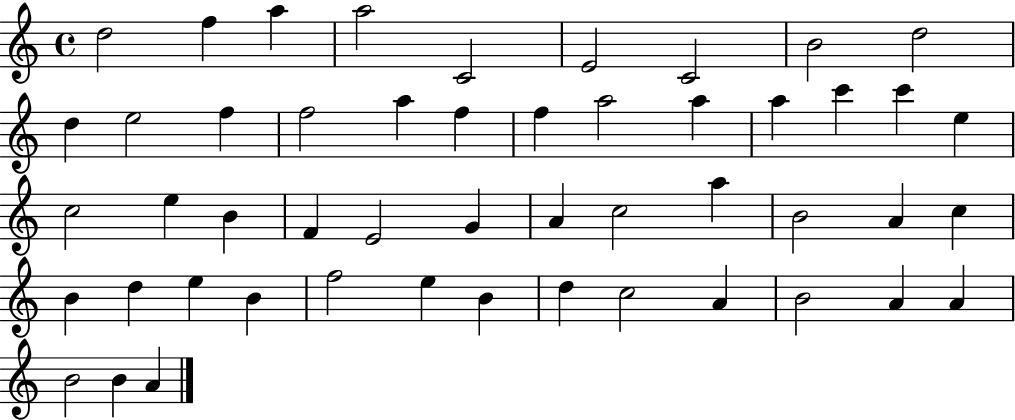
{
  \clef treble
  \time 4/4
  \defaultTimeSignature
  \key c \major
  d''2 f''4 a''4 | a''2 c'2 | e'2 c'2 | b'2 d''2 | \break d''4 e''2 f''4 | f''2 a''4 f''4 | f''4 a''2 a''4 | a''4 c'''4 c'''4 e''4 | \break c''2 e''4 b'4 | f'4 e'2 g'4 | a'4 c''2 a''4 | b'2 a'4 c''4 | \break b'4 d''4 e''4 b'4 | f''2 e''4 b'4 | d''4 c''2 a'4 | b'2 a'4 a'4 | \break b'2 b'4 a'4 | \bar "|."
}